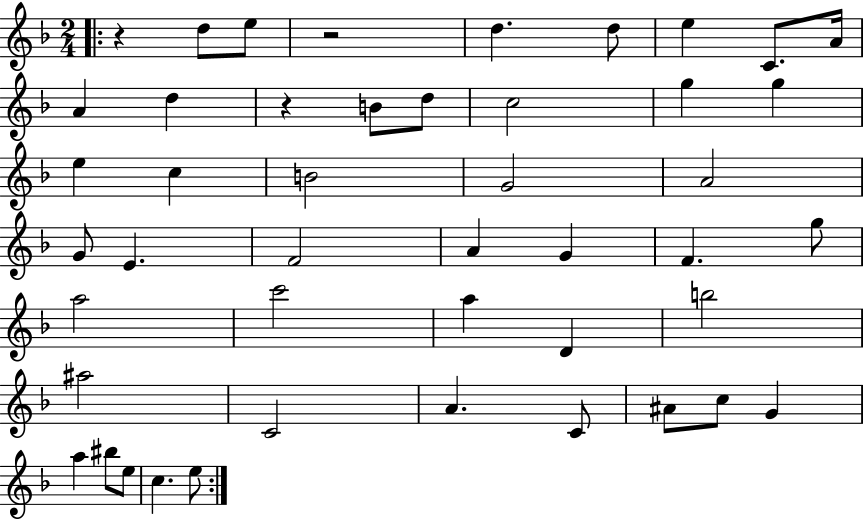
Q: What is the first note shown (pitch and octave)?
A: D5